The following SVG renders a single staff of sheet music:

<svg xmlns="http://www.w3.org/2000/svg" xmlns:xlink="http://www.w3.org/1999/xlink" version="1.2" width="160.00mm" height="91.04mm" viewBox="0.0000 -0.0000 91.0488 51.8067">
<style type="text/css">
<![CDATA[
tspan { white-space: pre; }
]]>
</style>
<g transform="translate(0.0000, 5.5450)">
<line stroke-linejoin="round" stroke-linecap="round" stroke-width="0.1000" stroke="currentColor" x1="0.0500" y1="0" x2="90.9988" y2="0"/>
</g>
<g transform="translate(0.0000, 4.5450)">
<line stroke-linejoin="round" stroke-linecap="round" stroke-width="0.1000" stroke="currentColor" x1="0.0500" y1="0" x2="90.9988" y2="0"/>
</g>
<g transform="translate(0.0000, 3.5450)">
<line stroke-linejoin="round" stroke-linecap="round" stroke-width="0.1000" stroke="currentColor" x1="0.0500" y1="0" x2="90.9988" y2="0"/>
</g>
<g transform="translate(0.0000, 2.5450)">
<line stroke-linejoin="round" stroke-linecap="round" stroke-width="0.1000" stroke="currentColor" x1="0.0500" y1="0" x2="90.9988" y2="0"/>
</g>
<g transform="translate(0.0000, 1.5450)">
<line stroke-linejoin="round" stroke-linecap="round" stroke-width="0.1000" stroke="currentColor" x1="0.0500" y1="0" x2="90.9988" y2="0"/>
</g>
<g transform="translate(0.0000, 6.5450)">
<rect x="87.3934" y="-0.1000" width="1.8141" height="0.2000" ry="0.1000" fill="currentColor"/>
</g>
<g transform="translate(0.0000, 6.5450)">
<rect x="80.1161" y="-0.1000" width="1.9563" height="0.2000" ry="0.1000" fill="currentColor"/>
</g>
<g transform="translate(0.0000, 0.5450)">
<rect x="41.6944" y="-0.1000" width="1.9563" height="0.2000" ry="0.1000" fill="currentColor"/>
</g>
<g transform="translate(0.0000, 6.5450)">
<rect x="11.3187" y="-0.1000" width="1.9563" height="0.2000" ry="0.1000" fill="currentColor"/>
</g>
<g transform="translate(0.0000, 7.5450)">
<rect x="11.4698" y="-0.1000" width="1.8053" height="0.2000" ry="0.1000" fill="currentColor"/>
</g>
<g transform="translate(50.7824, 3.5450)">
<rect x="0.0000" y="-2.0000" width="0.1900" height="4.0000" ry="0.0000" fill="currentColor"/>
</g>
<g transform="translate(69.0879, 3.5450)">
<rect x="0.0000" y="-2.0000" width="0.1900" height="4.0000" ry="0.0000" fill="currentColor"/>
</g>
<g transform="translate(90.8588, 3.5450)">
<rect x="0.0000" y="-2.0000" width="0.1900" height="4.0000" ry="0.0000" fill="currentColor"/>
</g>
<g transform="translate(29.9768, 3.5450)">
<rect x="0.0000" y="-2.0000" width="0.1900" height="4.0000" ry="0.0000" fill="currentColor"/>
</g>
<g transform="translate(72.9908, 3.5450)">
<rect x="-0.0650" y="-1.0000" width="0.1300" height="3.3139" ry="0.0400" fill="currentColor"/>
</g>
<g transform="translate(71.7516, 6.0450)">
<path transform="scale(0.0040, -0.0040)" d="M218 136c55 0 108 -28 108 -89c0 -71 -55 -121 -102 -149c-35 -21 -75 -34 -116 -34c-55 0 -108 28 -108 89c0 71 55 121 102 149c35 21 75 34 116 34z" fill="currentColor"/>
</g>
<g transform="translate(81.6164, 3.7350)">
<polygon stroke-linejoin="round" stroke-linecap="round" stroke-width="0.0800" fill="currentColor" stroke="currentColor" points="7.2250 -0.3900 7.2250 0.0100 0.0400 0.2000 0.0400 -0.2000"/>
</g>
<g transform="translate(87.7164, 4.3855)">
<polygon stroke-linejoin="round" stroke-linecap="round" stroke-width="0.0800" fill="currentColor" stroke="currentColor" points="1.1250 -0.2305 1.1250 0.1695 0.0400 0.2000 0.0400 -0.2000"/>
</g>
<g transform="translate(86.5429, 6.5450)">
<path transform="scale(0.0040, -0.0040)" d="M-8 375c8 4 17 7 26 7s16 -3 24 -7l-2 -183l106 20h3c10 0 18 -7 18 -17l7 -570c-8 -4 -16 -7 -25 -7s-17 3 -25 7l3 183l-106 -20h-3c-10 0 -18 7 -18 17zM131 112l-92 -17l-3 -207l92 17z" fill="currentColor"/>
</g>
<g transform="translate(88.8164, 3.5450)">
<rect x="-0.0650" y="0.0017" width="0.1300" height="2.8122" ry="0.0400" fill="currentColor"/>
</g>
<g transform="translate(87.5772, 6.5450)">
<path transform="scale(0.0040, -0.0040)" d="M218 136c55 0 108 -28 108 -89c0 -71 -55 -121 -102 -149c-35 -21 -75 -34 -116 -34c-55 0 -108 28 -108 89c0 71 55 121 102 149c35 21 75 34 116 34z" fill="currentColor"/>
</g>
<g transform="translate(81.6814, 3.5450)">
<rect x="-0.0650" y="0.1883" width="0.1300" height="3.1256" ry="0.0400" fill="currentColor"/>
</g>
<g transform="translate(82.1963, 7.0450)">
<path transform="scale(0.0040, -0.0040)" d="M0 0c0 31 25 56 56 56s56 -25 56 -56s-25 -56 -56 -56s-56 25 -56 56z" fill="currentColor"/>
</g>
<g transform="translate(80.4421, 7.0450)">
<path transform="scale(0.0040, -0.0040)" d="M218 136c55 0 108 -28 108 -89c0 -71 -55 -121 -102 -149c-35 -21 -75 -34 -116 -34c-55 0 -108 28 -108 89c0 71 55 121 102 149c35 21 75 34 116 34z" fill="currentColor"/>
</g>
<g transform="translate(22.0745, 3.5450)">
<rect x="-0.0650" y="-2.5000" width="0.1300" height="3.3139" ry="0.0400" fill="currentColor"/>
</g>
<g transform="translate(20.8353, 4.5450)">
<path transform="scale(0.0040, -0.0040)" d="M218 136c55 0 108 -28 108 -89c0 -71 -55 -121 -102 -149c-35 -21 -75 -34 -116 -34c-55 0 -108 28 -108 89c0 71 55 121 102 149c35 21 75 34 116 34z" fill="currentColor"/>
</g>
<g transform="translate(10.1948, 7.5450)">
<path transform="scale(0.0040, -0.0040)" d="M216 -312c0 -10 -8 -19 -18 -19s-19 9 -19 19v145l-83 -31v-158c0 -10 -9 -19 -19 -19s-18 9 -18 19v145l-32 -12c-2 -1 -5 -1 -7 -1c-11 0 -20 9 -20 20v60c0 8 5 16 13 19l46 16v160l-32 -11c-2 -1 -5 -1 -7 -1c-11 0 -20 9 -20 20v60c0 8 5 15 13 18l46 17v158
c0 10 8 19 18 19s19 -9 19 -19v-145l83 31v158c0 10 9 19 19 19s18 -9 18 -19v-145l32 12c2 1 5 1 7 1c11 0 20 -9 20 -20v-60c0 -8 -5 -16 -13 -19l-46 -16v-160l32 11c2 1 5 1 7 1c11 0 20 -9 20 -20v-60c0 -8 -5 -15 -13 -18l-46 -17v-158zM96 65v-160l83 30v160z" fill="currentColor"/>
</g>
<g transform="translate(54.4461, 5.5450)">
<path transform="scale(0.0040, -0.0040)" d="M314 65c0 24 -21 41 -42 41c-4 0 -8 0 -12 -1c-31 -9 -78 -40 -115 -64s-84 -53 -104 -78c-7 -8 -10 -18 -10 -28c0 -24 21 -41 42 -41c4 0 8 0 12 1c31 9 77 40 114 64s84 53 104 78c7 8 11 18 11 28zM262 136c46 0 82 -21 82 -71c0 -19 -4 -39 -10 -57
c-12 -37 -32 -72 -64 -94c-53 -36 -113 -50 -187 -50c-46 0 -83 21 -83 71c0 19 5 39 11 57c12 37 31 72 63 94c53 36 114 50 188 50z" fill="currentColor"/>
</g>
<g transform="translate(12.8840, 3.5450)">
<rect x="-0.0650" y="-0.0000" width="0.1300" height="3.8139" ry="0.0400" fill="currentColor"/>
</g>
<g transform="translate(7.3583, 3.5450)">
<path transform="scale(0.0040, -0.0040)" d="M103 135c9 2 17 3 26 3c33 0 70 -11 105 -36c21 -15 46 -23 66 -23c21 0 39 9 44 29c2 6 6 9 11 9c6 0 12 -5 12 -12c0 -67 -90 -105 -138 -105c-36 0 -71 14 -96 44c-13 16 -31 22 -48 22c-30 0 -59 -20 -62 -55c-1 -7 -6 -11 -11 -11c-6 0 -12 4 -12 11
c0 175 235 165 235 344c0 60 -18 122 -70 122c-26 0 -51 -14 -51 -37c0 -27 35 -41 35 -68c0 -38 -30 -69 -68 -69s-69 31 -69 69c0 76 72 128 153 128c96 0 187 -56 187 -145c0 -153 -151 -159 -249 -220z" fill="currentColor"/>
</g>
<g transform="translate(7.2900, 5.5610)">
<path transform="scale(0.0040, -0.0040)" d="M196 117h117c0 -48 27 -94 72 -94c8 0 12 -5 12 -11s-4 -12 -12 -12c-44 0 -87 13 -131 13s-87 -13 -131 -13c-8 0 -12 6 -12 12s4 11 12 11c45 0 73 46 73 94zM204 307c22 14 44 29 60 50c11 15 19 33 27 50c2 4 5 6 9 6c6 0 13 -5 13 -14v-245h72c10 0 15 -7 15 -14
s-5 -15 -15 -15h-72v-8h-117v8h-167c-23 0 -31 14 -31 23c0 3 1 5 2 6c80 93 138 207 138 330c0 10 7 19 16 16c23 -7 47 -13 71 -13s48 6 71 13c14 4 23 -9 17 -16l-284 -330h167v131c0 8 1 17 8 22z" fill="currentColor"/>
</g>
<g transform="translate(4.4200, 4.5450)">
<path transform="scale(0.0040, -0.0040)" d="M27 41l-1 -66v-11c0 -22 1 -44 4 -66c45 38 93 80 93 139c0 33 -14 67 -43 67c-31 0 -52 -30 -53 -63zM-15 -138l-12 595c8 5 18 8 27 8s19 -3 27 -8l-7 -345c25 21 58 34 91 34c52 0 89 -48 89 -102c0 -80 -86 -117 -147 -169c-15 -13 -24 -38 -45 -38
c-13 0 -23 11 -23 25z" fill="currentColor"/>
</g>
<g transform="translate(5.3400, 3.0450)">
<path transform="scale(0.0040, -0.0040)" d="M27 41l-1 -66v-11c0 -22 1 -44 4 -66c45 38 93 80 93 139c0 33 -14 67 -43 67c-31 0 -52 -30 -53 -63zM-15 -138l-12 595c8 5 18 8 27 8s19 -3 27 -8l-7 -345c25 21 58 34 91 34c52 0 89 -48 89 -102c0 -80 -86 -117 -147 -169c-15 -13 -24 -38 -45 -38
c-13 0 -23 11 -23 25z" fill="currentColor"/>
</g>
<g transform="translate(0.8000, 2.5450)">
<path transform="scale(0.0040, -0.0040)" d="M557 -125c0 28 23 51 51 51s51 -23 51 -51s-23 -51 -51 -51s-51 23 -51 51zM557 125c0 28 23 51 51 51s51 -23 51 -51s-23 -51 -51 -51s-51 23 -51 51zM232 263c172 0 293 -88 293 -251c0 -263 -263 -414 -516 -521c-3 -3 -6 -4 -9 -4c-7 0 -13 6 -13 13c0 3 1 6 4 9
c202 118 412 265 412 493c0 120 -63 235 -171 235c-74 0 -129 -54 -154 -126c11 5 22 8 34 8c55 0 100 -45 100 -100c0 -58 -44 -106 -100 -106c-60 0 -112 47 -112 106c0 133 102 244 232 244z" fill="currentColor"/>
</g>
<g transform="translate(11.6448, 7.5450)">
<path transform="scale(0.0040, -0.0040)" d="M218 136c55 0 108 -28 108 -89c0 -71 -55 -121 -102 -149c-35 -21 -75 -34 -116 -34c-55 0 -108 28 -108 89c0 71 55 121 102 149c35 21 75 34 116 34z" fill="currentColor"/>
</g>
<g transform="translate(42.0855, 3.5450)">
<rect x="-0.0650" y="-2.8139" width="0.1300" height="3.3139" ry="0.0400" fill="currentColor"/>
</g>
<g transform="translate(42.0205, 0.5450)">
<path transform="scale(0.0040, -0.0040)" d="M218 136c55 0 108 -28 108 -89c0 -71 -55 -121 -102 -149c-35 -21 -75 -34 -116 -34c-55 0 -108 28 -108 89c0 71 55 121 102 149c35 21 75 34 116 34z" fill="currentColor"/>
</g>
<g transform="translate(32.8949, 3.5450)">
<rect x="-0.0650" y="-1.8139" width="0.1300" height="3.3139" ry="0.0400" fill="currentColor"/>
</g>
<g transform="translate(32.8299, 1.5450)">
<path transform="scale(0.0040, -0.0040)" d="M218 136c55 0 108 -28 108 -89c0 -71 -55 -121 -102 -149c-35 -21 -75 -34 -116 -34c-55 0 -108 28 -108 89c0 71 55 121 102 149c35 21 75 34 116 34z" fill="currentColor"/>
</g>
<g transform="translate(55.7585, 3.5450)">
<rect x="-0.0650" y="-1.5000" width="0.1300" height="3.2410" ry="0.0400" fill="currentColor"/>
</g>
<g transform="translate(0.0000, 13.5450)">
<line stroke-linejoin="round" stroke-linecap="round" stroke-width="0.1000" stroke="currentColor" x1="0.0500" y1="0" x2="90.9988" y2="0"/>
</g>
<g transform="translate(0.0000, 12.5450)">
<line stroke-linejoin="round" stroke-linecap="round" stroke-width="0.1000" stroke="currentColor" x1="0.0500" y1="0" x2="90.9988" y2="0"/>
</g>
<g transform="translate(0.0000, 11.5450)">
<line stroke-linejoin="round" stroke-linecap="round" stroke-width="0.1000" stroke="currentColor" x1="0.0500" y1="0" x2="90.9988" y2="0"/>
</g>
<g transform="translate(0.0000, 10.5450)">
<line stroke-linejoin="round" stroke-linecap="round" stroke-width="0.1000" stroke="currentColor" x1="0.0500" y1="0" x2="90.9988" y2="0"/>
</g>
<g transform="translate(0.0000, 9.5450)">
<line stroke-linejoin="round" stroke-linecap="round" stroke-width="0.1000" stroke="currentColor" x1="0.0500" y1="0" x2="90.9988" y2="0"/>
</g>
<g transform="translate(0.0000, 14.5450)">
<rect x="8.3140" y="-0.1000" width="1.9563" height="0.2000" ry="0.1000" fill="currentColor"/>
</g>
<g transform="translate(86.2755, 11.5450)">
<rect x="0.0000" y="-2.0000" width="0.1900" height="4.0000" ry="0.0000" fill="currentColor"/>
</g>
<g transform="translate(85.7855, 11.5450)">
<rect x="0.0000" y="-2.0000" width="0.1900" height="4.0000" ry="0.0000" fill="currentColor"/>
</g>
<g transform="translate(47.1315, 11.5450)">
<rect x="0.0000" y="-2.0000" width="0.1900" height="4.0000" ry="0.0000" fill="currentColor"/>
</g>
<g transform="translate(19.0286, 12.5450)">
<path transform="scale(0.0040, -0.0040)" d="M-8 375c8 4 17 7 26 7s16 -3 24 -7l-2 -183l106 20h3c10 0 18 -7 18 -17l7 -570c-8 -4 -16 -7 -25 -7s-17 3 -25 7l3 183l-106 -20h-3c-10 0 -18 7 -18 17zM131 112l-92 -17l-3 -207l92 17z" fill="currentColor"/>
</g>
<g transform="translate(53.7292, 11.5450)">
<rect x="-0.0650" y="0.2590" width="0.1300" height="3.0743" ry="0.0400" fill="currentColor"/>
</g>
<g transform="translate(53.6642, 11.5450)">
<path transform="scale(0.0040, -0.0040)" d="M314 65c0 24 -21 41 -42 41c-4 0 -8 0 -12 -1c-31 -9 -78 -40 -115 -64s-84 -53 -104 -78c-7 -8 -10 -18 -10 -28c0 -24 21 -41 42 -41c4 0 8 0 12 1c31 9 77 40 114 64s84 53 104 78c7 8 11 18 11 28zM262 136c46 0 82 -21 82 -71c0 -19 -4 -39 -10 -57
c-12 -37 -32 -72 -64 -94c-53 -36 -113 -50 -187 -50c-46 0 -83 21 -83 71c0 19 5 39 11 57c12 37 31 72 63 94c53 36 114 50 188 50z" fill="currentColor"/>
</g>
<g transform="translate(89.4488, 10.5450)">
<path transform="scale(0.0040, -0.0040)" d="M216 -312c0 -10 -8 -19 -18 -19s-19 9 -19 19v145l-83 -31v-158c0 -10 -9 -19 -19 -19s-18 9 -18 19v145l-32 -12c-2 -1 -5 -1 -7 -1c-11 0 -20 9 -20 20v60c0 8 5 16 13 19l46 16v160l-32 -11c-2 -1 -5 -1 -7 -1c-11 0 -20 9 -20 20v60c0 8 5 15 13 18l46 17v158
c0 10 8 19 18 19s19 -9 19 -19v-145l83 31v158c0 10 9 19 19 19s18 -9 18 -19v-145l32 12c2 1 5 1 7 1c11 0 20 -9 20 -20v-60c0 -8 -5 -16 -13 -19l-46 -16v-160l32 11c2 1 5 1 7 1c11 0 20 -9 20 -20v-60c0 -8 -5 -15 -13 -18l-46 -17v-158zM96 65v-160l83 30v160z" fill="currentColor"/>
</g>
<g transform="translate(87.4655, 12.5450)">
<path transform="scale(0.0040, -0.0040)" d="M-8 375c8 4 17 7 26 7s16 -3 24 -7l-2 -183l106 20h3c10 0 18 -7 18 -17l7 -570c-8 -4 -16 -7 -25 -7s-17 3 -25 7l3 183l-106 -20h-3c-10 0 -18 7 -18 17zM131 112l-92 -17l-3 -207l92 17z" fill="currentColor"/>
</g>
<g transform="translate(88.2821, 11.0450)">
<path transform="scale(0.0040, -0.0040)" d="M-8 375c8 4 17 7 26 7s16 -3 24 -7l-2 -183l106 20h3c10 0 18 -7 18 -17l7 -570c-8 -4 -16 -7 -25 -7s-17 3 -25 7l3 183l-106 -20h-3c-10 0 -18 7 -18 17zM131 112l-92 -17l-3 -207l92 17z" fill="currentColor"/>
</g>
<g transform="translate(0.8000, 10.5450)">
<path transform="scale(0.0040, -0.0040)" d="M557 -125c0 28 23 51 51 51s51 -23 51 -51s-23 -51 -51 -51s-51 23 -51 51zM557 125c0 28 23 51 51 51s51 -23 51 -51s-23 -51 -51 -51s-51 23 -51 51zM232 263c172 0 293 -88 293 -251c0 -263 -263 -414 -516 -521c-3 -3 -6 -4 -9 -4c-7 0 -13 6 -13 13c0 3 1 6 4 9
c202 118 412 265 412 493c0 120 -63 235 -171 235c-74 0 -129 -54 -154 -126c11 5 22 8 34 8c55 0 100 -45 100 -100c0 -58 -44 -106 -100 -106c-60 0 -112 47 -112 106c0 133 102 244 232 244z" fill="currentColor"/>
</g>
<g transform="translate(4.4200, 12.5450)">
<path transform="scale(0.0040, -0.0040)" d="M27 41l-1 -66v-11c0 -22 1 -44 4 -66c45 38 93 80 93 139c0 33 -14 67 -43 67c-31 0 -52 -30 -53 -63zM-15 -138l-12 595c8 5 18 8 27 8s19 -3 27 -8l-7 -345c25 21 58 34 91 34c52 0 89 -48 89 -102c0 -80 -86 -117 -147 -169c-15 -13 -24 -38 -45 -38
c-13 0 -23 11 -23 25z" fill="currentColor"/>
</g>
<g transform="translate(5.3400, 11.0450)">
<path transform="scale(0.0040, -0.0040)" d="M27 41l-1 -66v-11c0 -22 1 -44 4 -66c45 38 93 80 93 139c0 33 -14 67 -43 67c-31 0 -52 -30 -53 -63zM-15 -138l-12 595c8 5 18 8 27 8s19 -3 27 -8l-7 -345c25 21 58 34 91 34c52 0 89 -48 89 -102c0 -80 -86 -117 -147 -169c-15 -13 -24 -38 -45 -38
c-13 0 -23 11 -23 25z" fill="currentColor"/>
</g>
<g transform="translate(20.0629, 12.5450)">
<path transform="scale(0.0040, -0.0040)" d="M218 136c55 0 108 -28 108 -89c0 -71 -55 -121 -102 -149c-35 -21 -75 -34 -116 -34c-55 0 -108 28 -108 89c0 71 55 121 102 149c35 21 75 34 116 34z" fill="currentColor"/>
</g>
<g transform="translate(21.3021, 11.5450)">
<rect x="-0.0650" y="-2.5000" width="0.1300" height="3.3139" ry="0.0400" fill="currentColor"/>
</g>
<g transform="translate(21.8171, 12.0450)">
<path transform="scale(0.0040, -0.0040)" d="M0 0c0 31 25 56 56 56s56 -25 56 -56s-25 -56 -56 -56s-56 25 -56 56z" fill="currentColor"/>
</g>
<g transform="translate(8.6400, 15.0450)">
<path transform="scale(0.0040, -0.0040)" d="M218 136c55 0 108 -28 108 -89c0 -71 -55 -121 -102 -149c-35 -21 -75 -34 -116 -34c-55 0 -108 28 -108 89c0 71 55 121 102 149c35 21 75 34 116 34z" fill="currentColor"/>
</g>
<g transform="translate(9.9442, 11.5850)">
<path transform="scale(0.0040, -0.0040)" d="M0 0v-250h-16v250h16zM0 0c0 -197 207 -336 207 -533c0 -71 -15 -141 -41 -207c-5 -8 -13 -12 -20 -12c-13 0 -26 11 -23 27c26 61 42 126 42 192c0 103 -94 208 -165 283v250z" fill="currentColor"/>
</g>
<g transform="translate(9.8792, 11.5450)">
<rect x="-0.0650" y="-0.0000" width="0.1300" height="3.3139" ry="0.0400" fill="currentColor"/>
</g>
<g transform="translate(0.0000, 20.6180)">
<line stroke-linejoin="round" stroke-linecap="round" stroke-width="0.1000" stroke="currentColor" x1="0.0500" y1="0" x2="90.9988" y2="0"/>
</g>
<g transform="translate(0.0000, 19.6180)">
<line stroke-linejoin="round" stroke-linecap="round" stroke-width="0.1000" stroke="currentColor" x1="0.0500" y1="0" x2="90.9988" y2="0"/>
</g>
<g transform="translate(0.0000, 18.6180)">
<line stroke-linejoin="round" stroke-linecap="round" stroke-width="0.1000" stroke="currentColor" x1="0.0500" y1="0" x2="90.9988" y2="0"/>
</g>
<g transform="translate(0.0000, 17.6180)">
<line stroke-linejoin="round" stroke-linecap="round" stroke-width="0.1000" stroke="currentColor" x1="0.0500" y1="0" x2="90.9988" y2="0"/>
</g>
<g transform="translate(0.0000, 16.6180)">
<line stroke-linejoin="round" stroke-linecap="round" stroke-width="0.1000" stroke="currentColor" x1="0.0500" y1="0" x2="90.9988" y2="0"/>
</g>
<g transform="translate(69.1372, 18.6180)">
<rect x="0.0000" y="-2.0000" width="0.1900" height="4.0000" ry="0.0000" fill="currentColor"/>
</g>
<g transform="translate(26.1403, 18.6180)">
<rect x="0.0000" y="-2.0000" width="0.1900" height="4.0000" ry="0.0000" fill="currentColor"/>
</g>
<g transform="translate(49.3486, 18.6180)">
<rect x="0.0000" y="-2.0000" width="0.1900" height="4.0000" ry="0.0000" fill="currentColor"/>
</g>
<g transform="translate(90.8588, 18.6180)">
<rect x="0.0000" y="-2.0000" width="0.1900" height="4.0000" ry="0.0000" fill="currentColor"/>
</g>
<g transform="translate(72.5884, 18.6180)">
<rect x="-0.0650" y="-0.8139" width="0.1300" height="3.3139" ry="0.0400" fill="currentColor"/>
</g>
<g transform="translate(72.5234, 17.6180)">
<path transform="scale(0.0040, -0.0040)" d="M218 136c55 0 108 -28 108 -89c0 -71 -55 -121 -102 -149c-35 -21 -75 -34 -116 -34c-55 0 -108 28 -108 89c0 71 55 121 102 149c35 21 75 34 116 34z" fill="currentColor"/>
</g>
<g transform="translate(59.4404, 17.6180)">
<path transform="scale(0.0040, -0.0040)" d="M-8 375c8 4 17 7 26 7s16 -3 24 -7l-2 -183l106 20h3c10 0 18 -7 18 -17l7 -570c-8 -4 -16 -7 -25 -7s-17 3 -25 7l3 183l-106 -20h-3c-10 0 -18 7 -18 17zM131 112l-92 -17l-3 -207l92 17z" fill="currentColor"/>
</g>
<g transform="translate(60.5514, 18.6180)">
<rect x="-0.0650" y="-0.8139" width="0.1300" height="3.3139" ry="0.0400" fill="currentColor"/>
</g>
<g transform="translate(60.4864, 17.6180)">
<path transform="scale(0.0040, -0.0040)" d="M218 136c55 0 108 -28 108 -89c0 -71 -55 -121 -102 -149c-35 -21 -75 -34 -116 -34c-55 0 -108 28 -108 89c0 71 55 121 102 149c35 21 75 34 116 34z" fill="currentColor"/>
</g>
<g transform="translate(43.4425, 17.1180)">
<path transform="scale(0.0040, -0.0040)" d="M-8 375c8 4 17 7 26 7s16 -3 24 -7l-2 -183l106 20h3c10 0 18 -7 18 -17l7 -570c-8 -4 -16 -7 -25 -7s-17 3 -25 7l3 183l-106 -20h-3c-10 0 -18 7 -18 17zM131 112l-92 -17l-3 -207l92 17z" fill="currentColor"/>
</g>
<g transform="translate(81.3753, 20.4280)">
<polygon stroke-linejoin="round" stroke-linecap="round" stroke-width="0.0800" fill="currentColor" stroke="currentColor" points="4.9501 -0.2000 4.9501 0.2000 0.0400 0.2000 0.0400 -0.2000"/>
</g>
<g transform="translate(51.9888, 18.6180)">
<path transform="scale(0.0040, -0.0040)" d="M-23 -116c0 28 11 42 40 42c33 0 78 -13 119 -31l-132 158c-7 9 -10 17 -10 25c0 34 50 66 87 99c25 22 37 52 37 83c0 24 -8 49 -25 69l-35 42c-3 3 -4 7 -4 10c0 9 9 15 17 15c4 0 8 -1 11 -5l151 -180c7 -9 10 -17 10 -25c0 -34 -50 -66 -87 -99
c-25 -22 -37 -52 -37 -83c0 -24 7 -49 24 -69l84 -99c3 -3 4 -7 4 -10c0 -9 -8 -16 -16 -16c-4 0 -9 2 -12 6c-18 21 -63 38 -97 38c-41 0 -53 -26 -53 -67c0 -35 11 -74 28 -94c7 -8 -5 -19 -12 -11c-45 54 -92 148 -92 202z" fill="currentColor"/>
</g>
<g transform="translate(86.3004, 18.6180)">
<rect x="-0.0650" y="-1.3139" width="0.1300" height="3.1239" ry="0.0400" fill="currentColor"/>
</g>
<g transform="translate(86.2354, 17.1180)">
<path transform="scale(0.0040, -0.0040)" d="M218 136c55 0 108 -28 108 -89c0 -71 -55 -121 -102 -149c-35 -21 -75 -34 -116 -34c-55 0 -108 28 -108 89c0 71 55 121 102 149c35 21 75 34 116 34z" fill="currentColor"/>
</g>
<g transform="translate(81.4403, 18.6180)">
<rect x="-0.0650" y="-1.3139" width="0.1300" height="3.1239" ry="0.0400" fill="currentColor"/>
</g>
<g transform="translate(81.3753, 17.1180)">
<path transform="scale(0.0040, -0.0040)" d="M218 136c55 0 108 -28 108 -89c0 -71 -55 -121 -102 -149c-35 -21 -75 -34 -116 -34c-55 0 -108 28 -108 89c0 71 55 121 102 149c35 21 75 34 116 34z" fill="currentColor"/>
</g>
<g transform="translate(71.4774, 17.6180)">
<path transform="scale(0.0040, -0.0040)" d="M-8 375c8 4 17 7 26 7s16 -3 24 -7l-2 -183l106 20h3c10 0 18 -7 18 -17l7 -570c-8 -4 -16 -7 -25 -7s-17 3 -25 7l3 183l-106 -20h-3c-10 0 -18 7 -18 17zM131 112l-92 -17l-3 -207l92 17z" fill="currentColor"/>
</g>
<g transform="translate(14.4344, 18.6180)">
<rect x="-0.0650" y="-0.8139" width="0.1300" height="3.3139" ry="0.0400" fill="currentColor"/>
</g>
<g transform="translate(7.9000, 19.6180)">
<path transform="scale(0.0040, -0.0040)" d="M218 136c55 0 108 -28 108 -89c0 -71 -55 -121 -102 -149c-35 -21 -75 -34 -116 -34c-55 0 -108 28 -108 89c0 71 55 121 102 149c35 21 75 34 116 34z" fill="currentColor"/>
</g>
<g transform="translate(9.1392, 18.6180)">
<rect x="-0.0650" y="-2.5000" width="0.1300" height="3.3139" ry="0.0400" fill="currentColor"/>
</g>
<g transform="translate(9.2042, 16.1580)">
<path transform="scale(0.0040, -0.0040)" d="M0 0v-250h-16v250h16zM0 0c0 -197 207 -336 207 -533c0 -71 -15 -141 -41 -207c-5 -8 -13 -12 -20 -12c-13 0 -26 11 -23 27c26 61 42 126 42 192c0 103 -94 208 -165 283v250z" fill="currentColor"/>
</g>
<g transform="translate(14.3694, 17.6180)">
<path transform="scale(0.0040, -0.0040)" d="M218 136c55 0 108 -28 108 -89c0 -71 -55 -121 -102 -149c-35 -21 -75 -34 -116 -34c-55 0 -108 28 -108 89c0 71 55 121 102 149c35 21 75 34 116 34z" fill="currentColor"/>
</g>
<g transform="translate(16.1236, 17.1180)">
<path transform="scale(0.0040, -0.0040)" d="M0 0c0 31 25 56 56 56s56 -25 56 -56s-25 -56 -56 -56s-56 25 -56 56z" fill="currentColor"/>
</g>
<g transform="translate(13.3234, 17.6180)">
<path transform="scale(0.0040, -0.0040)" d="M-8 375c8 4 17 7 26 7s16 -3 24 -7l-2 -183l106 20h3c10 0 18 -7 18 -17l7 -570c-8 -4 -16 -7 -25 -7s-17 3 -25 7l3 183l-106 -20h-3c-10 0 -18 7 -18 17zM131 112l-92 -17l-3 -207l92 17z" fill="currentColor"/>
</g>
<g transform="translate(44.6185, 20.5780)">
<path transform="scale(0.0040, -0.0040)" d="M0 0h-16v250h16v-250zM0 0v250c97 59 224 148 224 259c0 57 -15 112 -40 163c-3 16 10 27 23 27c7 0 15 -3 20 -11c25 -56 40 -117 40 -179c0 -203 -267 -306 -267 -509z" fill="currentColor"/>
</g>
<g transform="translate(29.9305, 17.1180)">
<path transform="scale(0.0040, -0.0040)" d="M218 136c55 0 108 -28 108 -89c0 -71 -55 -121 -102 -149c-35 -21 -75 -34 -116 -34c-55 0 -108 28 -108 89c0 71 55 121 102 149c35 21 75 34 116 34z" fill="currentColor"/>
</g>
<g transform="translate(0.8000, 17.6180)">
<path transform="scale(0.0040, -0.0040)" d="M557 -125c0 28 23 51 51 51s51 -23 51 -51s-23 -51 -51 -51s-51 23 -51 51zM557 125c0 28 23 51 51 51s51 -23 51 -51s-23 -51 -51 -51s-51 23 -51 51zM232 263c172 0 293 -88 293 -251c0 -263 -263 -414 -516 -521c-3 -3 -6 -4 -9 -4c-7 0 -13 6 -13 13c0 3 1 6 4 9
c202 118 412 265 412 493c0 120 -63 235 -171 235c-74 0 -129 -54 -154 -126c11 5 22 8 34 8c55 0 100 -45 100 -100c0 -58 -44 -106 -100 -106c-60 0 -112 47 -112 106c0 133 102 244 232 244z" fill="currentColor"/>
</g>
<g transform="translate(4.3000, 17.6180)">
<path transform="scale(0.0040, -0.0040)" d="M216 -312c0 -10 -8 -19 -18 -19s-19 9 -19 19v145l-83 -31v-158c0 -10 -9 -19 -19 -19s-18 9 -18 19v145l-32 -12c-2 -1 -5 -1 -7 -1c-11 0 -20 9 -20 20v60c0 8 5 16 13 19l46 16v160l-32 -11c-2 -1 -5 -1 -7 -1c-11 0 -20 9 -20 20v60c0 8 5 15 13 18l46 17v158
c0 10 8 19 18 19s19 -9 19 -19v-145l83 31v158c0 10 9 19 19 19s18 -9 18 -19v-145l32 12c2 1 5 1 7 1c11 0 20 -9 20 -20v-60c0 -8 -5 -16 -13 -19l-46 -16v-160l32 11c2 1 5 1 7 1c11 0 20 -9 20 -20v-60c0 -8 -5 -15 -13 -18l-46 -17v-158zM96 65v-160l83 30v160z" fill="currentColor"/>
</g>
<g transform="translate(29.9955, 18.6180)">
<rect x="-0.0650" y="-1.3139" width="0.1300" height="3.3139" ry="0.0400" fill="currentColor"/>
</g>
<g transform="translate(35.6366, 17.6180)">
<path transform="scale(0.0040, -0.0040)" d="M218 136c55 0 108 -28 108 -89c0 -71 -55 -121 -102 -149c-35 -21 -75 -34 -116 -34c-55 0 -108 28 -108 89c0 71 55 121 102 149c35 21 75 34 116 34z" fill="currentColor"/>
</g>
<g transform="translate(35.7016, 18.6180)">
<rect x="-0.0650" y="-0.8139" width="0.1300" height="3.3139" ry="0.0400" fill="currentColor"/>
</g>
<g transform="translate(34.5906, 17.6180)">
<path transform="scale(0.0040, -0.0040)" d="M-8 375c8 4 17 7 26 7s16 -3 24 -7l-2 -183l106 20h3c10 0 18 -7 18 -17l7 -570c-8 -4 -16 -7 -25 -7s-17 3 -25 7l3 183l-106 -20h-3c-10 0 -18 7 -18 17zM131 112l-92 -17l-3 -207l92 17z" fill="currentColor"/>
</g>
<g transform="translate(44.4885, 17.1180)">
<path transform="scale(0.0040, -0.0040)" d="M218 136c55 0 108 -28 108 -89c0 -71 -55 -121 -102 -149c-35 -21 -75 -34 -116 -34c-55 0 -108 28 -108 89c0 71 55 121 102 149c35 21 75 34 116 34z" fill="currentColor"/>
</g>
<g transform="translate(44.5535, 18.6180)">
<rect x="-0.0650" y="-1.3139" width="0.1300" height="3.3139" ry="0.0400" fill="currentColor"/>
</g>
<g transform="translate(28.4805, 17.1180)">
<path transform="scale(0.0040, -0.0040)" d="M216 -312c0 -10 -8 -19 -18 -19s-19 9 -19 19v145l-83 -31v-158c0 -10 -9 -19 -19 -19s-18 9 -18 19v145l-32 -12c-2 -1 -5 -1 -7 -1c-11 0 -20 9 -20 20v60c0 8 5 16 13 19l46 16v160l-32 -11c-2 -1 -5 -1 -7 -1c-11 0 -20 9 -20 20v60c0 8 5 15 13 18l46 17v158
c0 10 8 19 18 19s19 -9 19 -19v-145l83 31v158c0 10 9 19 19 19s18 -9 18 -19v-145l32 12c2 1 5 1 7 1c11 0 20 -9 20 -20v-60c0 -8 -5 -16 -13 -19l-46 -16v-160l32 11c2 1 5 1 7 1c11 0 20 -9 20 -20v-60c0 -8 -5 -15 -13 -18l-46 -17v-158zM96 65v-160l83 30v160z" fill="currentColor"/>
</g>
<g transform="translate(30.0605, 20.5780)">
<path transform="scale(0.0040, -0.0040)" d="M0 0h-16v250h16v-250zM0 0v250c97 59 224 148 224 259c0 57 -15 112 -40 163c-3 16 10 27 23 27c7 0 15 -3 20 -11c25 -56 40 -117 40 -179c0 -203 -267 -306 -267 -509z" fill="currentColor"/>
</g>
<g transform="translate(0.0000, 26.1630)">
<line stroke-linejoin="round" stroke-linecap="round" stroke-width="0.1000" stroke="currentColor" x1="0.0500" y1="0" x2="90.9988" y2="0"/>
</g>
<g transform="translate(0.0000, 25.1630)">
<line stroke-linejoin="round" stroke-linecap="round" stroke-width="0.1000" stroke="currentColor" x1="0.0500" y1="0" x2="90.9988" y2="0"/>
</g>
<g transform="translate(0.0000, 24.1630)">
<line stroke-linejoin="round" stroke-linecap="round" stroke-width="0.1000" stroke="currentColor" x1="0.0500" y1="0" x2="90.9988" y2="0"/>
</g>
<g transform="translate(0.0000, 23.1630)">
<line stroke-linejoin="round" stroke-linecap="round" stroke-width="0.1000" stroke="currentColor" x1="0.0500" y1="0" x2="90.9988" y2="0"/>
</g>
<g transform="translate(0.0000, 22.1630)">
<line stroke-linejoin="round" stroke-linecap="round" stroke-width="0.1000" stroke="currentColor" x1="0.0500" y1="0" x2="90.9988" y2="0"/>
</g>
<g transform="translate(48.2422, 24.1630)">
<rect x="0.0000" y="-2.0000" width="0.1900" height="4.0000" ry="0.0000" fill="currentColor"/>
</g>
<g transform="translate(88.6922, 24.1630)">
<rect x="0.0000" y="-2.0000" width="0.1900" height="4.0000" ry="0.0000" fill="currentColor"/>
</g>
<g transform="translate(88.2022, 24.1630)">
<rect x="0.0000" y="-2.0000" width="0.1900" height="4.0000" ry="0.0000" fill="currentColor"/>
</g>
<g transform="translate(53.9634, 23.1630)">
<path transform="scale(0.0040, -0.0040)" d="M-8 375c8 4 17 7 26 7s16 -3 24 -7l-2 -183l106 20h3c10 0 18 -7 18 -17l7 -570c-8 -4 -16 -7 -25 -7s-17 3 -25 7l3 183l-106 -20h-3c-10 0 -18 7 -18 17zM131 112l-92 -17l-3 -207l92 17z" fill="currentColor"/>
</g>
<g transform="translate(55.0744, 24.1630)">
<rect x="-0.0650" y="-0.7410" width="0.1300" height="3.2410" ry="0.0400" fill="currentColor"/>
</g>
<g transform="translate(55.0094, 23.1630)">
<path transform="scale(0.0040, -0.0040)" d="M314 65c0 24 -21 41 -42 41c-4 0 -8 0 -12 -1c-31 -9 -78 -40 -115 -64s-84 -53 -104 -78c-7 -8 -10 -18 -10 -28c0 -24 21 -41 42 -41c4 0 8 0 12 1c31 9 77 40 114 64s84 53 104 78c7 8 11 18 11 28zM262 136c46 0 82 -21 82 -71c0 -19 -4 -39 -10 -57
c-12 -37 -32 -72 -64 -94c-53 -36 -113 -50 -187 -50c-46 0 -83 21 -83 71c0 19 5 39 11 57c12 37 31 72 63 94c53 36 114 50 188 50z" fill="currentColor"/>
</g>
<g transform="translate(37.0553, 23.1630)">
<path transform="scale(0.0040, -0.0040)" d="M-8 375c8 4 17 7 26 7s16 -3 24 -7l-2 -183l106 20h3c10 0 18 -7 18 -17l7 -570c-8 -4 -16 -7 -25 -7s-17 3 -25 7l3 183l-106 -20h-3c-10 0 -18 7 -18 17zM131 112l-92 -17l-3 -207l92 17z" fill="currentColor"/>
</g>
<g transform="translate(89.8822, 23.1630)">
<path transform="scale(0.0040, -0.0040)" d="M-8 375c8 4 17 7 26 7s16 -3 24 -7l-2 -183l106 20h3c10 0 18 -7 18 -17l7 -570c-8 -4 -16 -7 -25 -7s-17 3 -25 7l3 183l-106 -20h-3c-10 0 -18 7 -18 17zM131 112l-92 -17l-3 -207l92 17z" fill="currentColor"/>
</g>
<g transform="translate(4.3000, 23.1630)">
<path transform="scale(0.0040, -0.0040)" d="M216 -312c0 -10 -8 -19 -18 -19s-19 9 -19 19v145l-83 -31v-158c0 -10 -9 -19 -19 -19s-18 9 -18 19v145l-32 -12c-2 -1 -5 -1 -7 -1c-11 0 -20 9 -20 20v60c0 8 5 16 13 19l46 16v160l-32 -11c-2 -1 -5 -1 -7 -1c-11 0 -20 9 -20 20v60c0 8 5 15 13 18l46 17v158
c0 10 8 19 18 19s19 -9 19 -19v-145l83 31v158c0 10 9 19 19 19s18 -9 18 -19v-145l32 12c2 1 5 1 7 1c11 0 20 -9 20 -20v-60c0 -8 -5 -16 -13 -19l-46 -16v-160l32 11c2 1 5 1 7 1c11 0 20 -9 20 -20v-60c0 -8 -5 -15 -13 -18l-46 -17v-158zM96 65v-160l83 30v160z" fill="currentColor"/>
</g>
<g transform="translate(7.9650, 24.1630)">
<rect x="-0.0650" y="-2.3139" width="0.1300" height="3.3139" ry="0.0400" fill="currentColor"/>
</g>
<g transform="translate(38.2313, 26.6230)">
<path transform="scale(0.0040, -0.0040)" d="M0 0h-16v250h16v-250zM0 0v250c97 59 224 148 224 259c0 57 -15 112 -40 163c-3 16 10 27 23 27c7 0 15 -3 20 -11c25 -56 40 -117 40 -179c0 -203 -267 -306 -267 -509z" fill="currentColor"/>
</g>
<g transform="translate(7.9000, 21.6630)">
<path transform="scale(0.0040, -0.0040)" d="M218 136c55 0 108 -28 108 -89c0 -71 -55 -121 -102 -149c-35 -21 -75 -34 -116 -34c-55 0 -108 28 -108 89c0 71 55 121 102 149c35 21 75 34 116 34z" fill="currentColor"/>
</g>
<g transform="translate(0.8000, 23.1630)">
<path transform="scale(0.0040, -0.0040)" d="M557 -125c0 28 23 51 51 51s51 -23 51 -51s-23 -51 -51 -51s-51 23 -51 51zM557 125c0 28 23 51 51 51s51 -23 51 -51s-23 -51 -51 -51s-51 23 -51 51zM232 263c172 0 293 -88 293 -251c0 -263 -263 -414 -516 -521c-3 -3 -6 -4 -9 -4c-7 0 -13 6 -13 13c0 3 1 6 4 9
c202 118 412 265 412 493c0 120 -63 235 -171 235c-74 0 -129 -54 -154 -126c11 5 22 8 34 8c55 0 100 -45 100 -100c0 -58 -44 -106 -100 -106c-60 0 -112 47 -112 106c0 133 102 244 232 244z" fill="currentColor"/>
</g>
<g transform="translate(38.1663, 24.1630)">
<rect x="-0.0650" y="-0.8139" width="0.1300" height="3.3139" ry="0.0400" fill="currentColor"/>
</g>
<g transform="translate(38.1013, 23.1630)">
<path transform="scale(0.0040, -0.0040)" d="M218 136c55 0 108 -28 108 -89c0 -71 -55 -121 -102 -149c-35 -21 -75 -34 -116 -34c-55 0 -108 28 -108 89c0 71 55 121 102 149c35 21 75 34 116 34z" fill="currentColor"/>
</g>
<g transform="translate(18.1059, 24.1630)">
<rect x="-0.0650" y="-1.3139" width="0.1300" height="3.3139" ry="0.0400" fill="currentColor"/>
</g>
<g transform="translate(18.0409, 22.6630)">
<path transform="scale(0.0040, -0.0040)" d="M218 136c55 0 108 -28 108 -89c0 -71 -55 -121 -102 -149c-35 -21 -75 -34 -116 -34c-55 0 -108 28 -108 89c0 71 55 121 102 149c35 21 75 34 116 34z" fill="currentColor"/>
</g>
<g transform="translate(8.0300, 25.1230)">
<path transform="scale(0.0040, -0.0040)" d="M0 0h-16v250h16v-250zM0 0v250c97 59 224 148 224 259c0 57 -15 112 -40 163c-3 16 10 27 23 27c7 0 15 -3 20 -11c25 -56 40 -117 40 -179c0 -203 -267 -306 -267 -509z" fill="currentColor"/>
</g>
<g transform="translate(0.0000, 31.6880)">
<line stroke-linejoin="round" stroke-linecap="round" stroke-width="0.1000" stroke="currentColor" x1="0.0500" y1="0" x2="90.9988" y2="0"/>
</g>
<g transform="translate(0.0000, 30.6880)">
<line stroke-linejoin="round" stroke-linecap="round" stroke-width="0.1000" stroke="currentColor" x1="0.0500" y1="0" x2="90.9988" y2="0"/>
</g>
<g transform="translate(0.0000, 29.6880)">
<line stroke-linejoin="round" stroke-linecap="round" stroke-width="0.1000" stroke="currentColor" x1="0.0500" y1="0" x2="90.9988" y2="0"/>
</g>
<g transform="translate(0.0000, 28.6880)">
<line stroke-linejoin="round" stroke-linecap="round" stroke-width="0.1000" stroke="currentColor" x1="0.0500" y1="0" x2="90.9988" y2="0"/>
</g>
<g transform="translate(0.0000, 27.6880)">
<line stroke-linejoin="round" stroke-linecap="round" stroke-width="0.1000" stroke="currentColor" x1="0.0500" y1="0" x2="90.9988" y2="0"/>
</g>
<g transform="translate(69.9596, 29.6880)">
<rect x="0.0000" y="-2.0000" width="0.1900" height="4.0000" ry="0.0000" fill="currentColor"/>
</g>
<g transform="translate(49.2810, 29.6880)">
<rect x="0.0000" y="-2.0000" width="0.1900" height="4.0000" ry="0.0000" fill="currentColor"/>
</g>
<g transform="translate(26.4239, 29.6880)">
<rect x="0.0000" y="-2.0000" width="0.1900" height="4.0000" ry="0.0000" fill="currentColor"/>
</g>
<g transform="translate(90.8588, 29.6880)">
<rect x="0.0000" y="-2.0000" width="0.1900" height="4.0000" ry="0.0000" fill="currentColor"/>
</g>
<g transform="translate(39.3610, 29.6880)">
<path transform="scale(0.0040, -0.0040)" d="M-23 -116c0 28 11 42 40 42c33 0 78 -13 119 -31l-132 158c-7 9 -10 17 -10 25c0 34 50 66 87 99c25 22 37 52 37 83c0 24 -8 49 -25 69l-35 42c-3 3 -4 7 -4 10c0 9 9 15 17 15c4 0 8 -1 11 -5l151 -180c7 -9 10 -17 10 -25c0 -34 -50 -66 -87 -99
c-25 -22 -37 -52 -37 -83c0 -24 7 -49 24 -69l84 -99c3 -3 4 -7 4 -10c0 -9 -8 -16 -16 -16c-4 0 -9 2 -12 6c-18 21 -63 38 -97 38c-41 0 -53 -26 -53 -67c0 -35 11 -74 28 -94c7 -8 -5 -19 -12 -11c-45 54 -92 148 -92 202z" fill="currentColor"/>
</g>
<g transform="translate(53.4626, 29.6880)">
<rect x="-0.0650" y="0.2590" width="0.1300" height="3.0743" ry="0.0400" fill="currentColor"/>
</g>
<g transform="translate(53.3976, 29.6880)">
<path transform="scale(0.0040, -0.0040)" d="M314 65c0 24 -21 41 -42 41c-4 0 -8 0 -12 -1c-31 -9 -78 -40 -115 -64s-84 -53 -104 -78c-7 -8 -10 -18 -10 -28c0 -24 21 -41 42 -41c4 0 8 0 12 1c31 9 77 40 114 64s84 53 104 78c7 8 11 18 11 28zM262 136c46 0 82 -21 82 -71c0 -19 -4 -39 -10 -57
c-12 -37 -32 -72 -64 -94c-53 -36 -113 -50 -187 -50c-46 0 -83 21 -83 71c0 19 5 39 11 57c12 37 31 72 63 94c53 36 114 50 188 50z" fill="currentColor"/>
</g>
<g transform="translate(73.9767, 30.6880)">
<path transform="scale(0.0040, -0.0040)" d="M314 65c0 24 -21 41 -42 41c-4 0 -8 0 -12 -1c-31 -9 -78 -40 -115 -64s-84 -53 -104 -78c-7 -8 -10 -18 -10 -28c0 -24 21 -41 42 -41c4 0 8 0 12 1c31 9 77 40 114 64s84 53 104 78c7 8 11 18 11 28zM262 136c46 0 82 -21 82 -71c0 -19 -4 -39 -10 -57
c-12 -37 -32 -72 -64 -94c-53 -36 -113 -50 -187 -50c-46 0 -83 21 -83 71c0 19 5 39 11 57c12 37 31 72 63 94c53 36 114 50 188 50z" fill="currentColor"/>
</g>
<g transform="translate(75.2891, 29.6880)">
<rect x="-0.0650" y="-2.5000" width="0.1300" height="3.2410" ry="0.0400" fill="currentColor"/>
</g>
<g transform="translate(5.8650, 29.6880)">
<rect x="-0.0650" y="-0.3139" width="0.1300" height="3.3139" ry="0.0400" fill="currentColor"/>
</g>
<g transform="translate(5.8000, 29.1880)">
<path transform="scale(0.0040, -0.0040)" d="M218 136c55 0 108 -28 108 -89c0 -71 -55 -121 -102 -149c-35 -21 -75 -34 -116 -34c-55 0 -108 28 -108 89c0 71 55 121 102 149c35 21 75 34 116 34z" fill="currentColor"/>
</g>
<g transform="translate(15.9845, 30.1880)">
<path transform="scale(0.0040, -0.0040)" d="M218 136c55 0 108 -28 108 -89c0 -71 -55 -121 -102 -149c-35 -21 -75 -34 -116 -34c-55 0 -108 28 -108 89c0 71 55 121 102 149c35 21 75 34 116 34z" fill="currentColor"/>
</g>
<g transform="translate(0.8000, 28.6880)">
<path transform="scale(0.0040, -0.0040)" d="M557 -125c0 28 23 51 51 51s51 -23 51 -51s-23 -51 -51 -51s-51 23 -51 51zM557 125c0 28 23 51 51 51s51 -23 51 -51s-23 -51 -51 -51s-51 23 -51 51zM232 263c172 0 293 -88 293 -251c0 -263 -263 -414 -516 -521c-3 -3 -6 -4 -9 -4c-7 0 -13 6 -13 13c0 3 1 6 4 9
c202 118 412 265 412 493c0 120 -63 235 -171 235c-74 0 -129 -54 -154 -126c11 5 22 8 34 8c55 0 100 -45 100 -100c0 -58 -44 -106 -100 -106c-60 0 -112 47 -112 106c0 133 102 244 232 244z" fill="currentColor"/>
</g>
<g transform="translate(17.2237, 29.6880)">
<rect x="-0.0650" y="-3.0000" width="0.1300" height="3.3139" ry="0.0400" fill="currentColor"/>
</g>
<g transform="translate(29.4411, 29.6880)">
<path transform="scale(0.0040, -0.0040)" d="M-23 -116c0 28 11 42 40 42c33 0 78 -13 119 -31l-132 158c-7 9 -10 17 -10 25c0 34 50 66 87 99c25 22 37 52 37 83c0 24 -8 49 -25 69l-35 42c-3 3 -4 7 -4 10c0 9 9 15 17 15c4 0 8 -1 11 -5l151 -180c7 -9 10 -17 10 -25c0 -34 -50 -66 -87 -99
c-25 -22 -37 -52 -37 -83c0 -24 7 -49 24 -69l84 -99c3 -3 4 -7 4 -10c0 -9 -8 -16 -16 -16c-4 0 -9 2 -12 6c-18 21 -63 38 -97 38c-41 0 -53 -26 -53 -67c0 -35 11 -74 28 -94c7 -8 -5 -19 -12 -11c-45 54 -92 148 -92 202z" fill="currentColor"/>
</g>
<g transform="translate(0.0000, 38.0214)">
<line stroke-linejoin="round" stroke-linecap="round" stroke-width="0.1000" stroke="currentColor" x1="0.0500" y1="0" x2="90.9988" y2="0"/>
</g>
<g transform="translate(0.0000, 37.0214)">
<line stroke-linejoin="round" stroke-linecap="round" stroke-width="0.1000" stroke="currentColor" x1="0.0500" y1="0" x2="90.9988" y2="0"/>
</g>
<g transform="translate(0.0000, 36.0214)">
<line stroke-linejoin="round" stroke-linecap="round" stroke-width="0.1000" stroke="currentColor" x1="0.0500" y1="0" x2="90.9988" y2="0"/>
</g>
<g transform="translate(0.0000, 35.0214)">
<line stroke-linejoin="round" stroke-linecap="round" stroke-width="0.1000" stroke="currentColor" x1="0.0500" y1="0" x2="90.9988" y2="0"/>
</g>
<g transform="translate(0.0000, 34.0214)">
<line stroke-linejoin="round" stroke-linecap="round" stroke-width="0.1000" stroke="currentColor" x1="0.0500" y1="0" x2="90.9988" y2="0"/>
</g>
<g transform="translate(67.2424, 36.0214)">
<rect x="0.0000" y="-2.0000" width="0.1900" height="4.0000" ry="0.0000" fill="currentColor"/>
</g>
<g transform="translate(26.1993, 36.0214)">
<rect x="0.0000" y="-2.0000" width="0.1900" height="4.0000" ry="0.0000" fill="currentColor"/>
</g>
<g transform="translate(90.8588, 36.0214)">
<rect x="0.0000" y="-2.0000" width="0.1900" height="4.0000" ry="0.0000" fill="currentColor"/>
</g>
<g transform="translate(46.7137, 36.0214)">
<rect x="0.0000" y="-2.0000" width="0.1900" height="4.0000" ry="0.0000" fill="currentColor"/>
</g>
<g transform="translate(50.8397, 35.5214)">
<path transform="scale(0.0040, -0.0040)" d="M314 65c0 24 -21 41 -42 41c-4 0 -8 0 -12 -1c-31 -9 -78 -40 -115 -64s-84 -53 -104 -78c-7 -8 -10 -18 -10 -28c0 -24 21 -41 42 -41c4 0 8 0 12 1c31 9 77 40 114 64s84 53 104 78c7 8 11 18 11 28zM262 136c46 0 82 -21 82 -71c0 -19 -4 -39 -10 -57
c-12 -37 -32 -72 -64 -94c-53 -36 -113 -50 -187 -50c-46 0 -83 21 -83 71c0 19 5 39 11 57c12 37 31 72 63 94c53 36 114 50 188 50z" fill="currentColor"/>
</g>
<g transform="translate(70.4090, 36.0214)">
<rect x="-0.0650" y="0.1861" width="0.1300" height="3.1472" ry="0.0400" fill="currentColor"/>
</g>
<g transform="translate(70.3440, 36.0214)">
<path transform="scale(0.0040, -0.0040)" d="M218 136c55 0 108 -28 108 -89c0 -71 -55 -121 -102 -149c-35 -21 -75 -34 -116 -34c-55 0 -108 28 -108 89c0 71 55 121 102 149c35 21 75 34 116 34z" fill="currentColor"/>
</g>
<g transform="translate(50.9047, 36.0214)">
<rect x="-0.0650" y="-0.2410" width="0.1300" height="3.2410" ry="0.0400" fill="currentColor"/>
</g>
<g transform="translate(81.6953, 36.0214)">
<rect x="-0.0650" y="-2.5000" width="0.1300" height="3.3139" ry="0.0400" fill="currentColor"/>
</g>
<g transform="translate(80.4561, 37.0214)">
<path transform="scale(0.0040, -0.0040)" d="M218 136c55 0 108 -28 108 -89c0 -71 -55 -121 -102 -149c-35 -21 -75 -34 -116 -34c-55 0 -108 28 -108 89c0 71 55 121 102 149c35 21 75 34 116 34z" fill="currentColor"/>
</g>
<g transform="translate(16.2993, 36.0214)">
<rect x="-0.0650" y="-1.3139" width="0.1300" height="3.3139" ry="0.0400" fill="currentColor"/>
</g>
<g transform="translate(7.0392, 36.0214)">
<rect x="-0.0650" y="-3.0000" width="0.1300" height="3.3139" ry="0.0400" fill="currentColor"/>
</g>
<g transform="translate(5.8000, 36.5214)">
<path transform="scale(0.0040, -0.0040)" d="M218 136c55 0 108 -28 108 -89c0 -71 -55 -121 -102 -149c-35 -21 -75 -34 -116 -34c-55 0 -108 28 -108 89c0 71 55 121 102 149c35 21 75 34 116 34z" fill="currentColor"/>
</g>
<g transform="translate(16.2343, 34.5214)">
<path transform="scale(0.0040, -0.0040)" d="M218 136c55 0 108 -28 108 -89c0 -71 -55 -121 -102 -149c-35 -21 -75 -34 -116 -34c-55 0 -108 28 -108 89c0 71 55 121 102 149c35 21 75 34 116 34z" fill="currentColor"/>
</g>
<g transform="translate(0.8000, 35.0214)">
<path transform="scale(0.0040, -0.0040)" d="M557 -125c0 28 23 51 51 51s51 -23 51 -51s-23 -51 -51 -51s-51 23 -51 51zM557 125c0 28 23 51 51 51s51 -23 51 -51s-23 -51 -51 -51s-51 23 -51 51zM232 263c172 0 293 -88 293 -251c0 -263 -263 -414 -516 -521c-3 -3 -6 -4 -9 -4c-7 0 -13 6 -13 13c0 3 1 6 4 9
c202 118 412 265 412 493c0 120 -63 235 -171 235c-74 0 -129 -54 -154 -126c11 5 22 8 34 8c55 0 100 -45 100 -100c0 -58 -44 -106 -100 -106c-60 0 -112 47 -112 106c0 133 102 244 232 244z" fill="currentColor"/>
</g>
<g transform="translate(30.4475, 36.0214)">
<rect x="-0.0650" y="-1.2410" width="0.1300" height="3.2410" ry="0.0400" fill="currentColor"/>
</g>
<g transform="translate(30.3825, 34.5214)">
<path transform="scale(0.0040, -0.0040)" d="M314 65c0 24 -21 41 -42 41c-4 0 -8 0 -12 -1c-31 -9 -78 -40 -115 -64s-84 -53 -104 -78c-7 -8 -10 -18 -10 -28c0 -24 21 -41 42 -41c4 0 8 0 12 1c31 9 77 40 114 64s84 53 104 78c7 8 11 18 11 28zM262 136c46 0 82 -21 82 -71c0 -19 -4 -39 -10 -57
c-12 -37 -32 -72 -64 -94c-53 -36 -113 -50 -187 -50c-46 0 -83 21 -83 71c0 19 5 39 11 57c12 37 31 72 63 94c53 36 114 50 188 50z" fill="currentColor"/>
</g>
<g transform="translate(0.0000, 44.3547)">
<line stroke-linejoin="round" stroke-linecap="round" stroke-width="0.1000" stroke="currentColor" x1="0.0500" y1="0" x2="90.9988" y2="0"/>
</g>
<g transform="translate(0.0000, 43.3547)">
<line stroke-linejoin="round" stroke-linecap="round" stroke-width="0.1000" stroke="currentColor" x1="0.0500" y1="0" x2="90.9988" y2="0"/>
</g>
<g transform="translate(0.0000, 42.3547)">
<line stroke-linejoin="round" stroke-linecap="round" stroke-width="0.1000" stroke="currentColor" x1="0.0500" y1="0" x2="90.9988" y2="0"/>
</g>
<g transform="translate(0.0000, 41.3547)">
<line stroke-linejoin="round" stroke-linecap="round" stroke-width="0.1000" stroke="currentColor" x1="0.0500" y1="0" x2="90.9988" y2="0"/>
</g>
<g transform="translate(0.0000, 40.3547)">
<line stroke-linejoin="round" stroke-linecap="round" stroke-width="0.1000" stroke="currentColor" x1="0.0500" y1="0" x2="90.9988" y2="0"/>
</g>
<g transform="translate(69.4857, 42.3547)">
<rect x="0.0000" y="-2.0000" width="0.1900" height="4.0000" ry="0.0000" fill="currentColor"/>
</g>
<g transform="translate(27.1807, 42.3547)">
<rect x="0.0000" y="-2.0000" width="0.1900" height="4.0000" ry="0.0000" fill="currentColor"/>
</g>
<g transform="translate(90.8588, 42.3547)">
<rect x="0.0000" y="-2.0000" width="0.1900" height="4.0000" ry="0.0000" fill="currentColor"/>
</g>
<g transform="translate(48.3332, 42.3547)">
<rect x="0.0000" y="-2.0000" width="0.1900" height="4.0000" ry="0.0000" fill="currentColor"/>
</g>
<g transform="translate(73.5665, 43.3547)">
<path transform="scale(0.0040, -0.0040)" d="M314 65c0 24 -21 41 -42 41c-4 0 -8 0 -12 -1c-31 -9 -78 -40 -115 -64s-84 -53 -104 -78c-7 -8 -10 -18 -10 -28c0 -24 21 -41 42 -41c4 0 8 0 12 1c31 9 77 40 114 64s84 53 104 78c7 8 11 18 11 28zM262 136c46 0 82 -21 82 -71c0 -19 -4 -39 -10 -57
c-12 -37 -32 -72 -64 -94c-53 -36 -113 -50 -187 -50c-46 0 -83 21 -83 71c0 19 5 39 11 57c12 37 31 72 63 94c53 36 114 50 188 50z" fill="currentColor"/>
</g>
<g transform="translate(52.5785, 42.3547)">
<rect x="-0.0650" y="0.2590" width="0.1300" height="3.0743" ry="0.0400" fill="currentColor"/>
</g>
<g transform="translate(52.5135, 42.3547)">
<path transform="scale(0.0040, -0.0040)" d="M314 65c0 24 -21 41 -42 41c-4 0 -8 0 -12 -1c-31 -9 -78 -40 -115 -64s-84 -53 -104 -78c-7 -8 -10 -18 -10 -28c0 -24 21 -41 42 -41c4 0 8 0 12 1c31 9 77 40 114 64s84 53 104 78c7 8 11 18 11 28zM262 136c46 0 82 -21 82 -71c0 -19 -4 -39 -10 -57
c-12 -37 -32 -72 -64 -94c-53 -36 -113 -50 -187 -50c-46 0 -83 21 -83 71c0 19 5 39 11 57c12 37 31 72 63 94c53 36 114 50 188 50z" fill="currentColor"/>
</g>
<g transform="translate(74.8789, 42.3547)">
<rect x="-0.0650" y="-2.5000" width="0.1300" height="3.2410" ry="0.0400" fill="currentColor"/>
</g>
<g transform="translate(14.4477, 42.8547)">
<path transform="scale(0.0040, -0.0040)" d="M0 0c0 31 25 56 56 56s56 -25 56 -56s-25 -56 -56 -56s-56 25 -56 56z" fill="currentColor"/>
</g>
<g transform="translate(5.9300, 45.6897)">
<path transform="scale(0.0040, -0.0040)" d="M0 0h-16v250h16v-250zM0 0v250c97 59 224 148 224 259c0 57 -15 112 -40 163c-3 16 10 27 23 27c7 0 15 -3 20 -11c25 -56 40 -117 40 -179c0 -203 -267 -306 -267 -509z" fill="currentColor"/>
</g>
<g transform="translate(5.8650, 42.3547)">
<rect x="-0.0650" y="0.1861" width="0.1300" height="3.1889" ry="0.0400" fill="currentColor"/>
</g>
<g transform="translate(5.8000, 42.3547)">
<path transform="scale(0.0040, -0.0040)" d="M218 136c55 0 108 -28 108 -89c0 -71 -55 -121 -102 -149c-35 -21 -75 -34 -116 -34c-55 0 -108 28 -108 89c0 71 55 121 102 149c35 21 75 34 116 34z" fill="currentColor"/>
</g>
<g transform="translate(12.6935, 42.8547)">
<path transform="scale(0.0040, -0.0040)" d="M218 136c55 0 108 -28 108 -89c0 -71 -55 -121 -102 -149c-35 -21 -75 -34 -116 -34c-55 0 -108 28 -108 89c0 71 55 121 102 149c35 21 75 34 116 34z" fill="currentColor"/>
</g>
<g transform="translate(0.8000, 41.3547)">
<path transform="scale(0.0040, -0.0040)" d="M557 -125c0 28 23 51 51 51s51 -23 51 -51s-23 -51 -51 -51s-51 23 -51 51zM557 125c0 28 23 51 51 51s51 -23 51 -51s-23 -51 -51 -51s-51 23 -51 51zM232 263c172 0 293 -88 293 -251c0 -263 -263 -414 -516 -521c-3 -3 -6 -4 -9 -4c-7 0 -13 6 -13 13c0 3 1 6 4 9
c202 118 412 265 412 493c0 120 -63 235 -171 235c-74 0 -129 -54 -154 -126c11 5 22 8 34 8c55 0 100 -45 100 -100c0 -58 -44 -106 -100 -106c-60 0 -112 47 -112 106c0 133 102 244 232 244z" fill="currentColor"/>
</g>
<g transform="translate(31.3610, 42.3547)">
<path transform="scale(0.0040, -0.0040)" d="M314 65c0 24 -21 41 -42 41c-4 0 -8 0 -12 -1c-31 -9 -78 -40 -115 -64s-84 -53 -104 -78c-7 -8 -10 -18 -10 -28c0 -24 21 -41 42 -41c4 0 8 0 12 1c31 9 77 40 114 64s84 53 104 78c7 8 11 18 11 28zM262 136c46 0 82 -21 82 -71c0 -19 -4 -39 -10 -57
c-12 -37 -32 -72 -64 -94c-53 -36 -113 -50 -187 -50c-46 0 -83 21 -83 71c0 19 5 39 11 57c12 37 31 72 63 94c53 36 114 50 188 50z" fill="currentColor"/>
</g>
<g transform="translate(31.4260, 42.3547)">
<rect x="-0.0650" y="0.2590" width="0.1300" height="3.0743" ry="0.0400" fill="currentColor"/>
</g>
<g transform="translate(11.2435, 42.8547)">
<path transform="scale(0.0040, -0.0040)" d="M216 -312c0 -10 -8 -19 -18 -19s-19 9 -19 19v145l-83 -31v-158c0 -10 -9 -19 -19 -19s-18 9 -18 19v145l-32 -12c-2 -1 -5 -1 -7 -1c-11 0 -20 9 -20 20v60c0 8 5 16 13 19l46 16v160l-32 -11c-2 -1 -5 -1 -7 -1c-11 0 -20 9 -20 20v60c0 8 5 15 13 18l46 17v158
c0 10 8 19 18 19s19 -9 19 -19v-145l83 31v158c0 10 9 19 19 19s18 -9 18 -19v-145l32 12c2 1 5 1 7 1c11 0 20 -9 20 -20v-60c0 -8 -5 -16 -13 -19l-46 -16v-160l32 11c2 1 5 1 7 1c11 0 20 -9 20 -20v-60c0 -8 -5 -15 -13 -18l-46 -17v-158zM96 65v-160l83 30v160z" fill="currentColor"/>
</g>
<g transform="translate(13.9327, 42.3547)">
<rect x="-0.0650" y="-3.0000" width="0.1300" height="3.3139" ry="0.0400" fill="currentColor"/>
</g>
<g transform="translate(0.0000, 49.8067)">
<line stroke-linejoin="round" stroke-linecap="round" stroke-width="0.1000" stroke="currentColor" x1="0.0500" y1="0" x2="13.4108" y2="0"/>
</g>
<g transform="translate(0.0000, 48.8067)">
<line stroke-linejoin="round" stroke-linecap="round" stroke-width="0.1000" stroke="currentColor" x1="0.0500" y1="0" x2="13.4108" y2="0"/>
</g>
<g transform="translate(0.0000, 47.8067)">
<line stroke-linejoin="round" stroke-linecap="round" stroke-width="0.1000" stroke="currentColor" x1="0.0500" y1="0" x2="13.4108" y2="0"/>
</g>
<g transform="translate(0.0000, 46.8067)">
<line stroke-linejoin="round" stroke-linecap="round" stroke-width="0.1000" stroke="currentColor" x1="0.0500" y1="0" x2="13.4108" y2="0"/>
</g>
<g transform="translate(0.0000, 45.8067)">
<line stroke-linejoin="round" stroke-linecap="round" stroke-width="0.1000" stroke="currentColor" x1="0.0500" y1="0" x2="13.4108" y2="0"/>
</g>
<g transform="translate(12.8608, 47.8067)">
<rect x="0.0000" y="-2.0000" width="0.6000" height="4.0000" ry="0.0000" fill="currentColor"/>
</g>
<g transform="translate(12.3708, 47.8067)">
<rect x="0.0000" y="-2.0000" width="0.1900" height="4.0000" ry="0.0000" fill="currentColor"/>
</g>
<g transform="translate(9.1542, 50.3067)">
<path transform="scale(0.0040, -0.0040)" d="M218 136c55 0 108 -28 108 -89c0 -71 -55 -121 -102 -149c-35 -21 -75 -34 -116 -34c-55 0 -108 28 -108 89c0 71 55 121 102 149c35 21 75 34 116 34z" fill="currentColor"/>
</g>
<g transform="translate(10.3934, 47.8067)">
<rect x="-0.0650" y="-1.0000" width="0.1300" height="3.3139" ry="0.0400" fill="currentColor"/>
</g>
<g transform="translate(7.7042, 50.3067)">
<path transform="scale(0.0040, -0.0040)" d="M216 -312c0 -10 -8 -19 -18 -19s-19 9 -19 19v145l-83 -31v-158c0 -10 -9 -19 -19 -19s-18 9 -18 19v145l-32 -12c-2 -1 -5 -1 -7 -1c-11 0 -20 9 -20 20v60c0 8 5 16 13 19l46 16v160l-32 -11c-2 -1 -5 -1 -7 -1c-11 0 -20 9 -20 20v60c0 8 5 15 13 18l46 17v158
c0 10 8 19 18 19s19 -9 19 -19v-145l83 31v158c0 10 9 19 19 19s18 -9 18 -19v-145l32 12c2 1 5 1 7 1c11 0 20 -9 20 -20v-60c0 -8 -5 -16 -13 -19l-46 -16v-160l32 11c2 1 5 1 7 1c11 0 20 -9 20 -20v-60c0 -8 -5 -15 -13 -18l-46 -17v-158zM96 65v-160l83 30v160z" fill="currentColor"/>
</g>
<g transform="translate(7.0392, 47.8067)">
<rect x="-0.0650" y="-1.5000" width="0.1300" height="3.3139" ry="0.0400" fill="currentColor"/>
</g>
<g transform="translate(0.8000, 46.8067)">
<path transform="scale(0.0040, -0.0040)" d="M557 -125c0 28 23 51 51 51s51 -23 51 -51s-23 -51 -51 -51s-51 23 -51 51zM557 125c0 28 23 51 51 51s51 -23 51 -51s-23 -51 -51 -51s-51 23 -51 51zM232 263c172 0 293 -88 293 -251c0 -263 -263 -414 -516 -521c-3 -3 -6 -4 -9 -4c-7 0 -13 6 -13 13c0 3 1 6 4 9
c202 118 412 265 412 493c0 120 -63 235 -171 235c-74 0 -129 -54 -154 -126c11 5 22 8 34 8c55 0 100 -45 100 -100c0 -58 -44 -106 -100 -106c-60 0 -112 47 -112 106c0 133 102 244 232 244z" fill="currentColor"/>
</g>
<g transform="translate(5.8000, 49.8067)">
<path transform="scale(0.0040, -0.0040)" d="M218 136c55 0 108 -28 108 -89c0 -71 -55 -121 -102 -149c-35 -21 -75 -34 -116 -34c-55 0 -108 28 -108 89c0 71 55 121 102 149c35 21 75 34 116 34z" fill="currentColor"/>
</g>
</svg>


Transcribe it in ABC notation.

X:1
T:
M:2/4
L:1/8
K:Bb clef=bass
^C,,2 B,,2 | A,2 C2 | G,,4 | F,,2 D,,3/2 =E,,/2 |
D,, =B,,3 | D,4 ||
K:G clef=bass
B,, =F,3 | ^G, =F,2 =G, | z2 =F,2 | =F,2 G, G, |
B, G,2 =F, | =F,4 ||
K:C clef=bass
E,2 C,2 | z2 z2 | D,4 | B,,4 |
C,2 G,2 | G,4 | E,4 | D,2 B,,2 |
D, ^C,3 | D,4 | D,4 | B,,4 |
G,,2 ^F,,2 |]